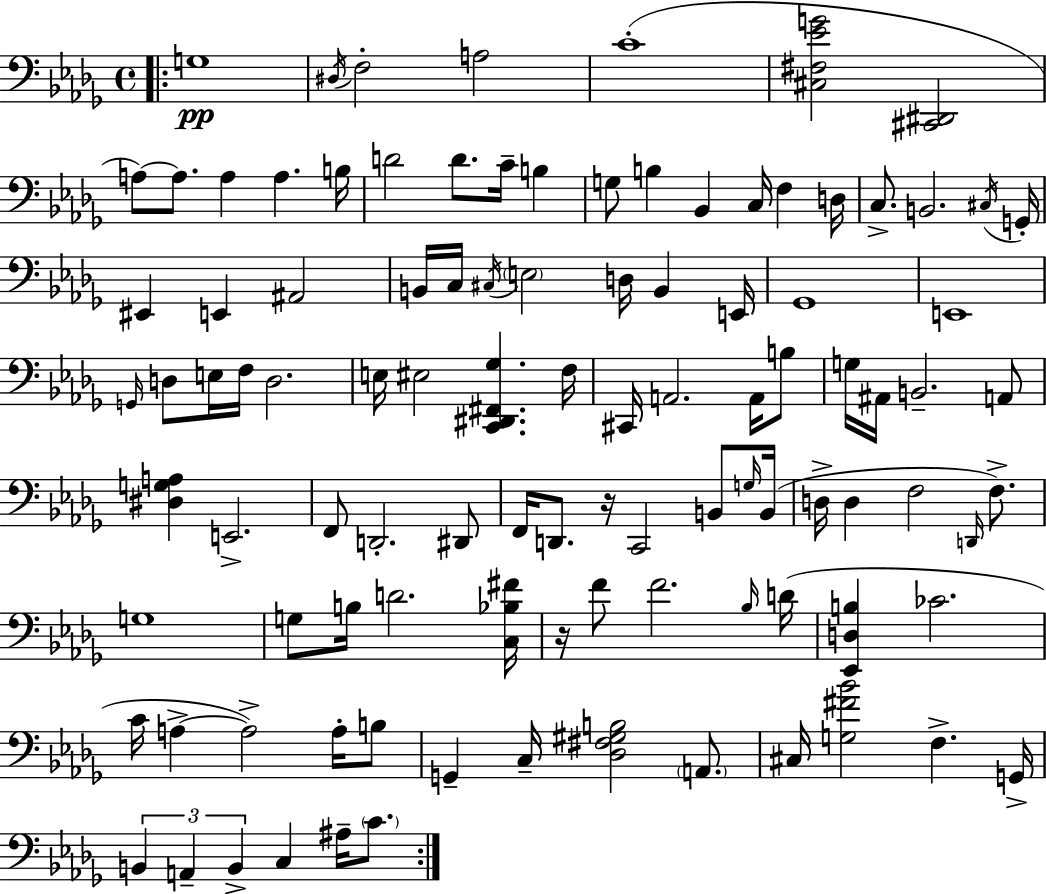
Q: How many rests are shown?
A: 2